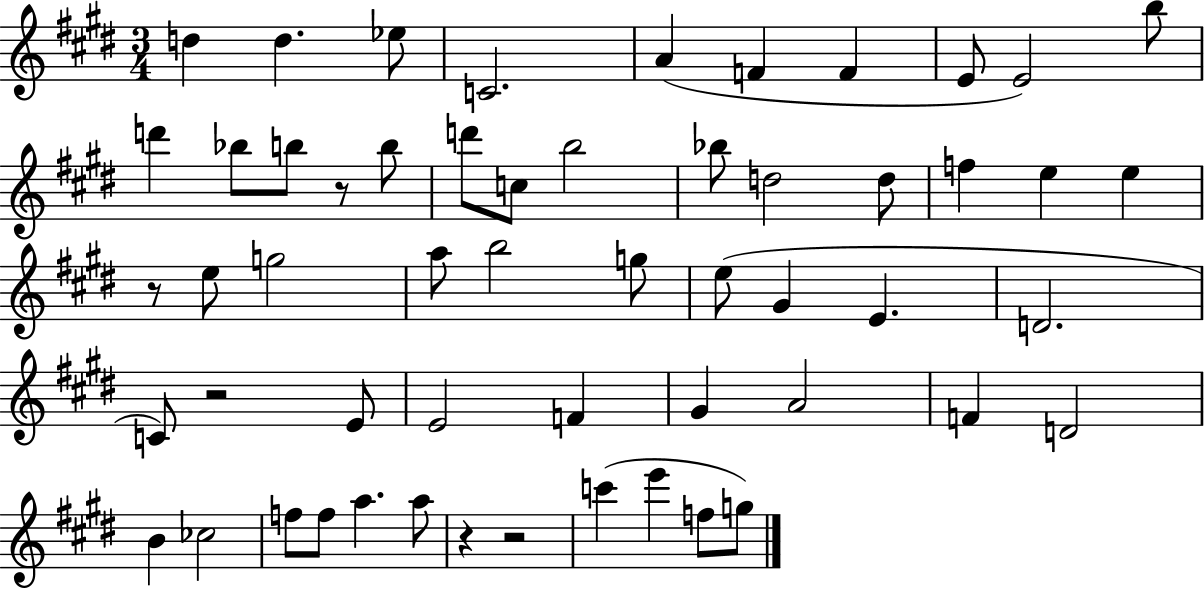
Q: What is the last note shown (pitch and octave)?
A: G5